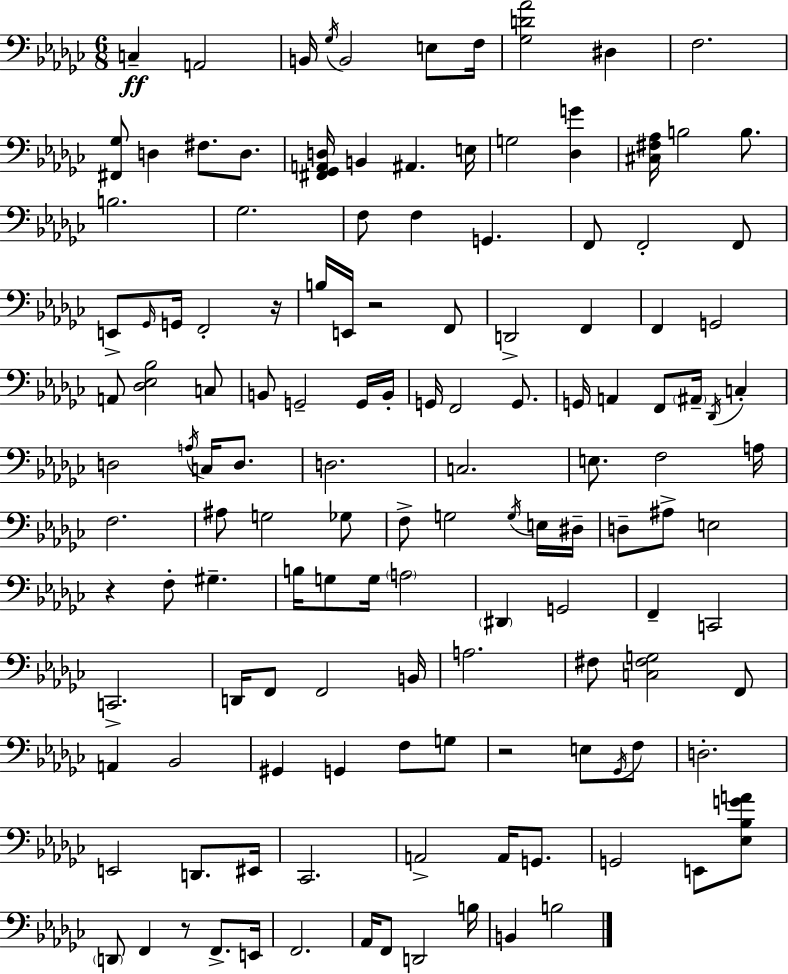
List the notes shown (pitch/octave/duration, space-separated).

C3/q A2/h B2/s {Gb3/s} B2/h E3/e F3/s [Gb3,D4,Ab4]/h D#3/q F3/h. [F#2,Gb3]/e D3/q F#3/e. D3/e. [F#2,Gb2,A2,D3]/s B2/q A#2/q. E3/s G3/h [Db3,G4]/q [C#3,F#3,Ab3]/s B3/h B3/e. B3/h. Gb3/h. F3/e F3/q G2/q. F2/e F2/h F2/e E2/e {Gb2/s} G2/s F2/h R/s B3/s E2/s R/h F2/e D2/h F2/q F2/q G2/h A2/e [Db3,Eb3,Bb3]/h C3/e B2/e G2/h G2/s B2/s G2/s F2/h G2/e. G2/s A2/q F2/e A#2/s {Db2/s} C3/q D3/h {A3/s} C3/s D3/e. D3/h. C3/h. E3/e. F3/h A3/s F3/h. A#3/e G3/h Gb3/e F3/e G3/h {G3/s} E3/s D#3/s D3/e A#3/e E3/h R/q F3/e G#3/q. B3/s G3/e G3/s A3/h D#2/q G2/h F2/q C2/h C2/h. D2/s F2/e F2/h B2/s A3/h. F#3/e [C3,F#3,G3]/h F2/e A2/q Bb2/h G#2/q G2/q F3/e G3/e R/h E3/e {Gb2/s} F3/e D3/h. E2/h D2/e. E#2/s Cb2/h. A2/h A2/s G2/e. G2/h E2/e [Eb3,Bb3,G4,A4]/e D2/e F2/q R/e F2/e. E2/s F2/h. Ab2/s F2/e D2/h B3/s B2/q B3/h